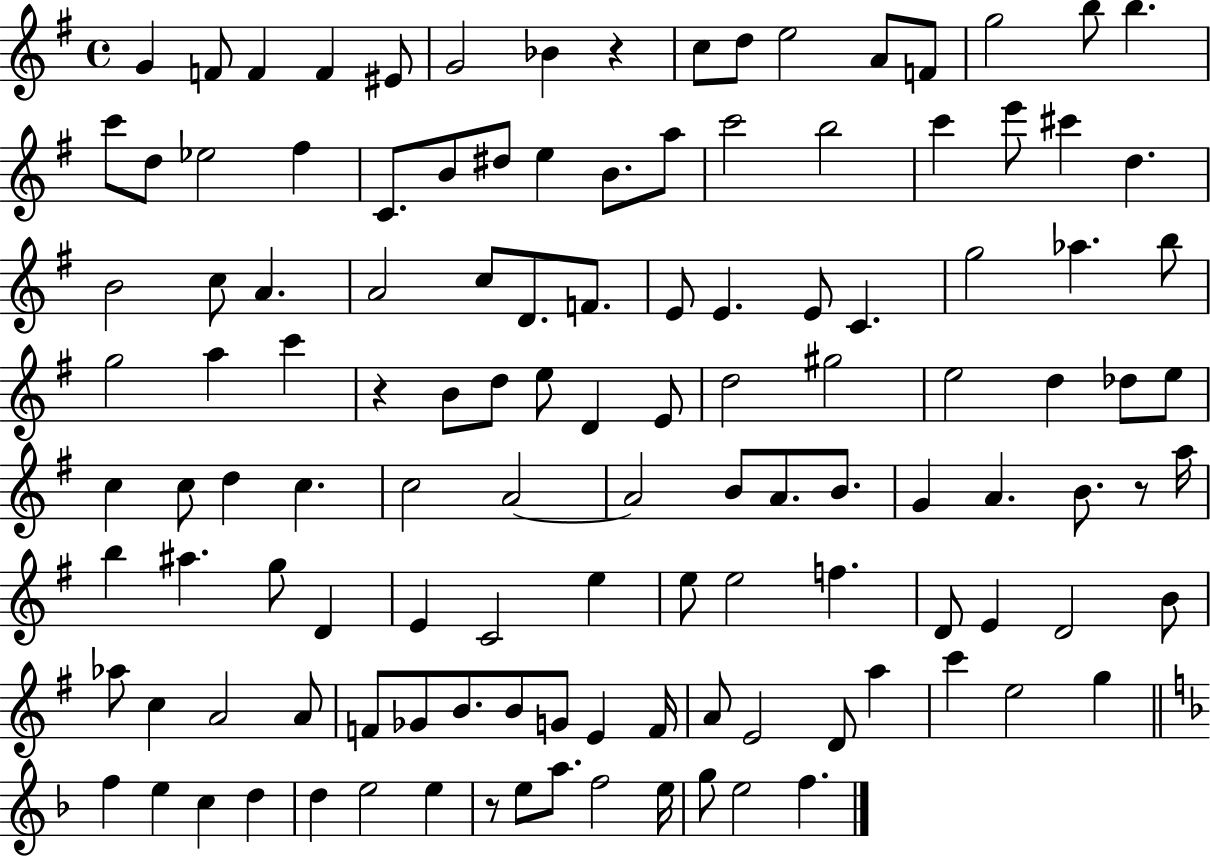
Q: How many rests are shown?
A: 4